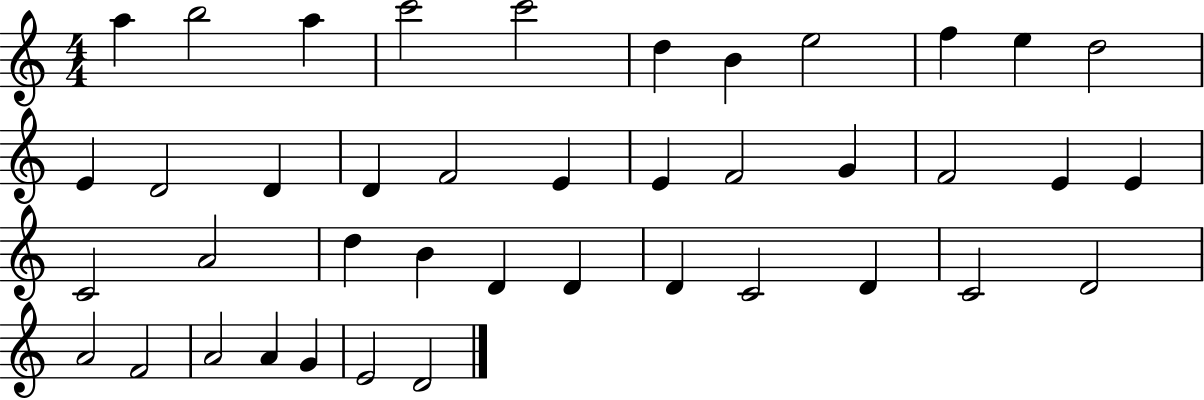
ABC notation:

X:1
T:
M:4/4
L:1/8
K:C
a2 b4 a2 | c'4 c'4 | d2 B2 e4 | f2 e2 d4 |
E2 D4 D2 | D2 F4 E2 | E2 F4 G2 | F4 E2 E2 |
C4 A4 | d2 B2 D2 D2 | D2 C4 D2 | C4 D4 |
A4 F4 | A4 A2 G2 | E4 D4 |]